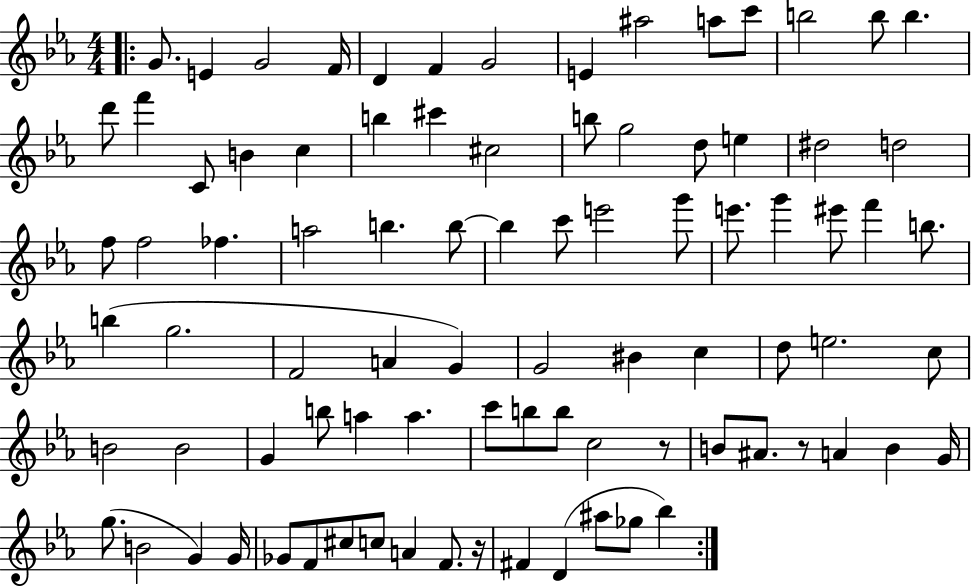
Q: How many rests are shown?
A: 3